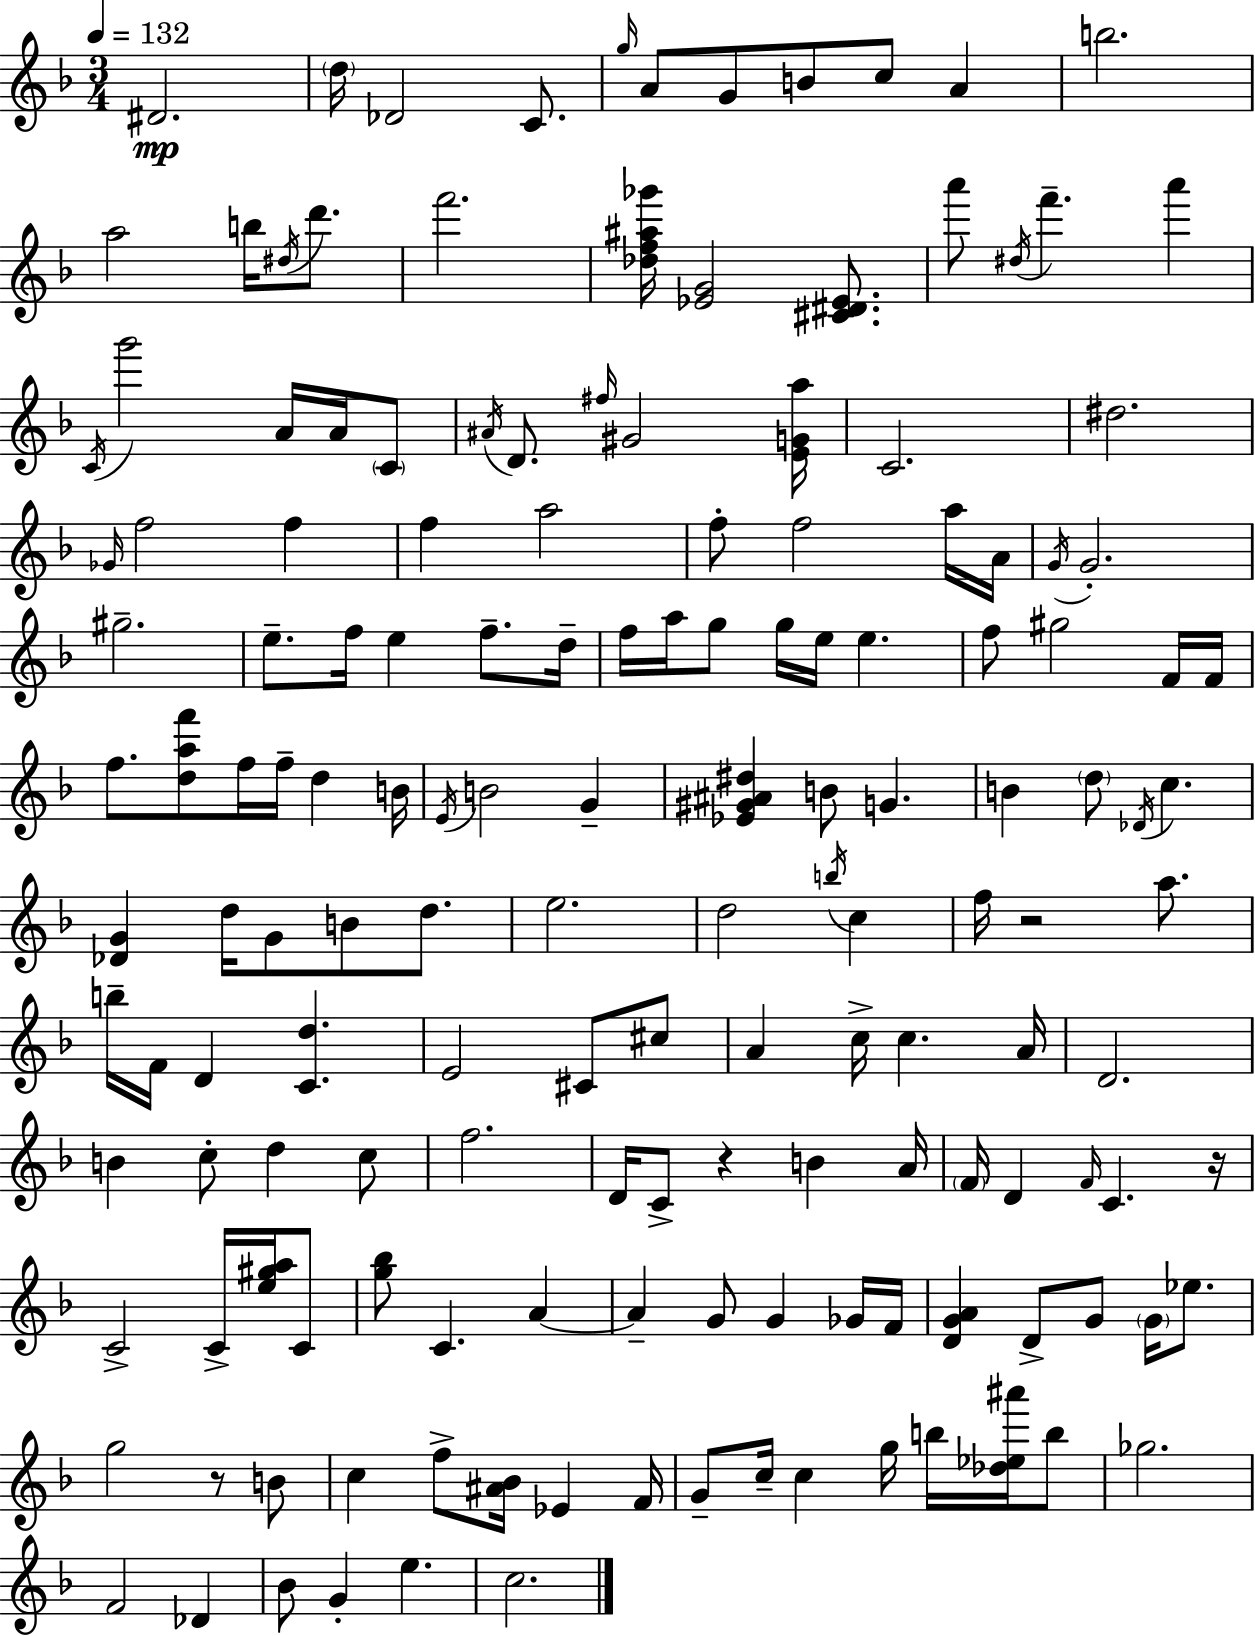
{
  \clef treble
  \numericTimeSignature
  \time 3/4
  \key f \major
  \tempo 4 = 132
  dis'2.\mp | \parenthesize d''16 des'2 c'8. | \grace { g''16 } a'8 g'8 b'8 c''8 a'4 | b''2. | \break a''2 b''16 \acciaccatura { dis''16 } d'''8. | f'''2. | <des'' f'' ais'' ges'''>16 <ees' g'>2 <cis' dis' ees'>8. | a'''8 \acciaccatura { dis''16 } f'''4.-- a'''4 | \break \acciaccatura { c'16 } g'''2 a'16 a'16 \parenthesize c'8 | \acciaccatura { ais'16 } d'8. \grace { fis''16 } gis'2 <e' g' a''>16 | c'2. | dis''2. | \break \grace { ges'16 } f''2 f''4 | f''4 a''2 | f''8-. f''2 a''16 a'16 | \acciaccatura { g'16 } g'2.-. | \break gis''2.-- | e''8.-- f''16 e''4 f''8.-- d''16-- | f''16 a''16 g''8 g''16 e''16 e''4. | f''8 gis''2 f'16 f'16 | \break f''8. <d'' a'' f'''>8 f''16 f''16-- d''4 b'16 | \acciaccatura { e'16 } b'2 g'4-- | <ees' gis' ais' dis''>4 b'8 g'4. | b'4 \parenthesize d''8 \acciaccatura { des'16 } c''4. | \break <des' g'>4 d''16 g'8 b'8 d''8. | e''2. | d''2 \acciaccatura { b''16 } c''4 | f''16 r2 a''8. | \break b''16-- f'16 d'4 <c' d''>4. | e'2 cis'8 cis''8 | a'4 c''16-> c''4. a'16 | d'2. | \break b'4 c''8-. d''4 c''8 | f''2. | d'16 c'8-> r4 b'4 a'16 | \parenthesize f'16 d'4 \grace { f'16 } c'4. r16 | \break c'2-> c'16-> <e'' gis'' a''>16 c'8 | <g'' bes''>8 c'4. a'4~ | a'4-- g'8 g'4 ges'16 f'16 | <d' g' a'>4 d'8-> g'8 \parenthesize g'16 ees''8. | \break g''2 r8 b'8 | c''4 f''8-> <ais' bes'>16 ees'4 f'16 | g'8-- c''16-- c''4 g''16 b''16 <des'' ees'' ais'''>16 b''8 | ges''2. | \break f'2 des'4 | bes'8 g'4-. e''4. | c''2. | \bar "|."
}